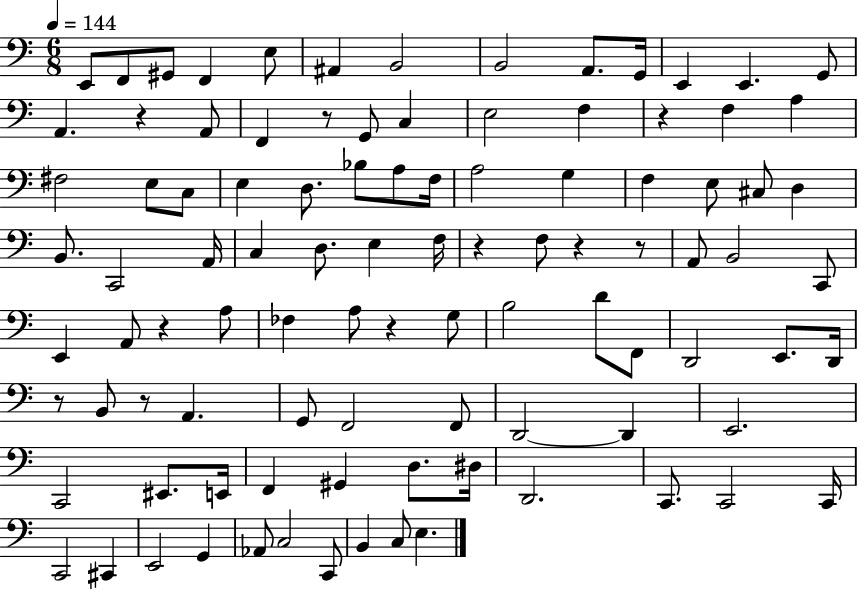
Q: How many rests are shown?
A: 10